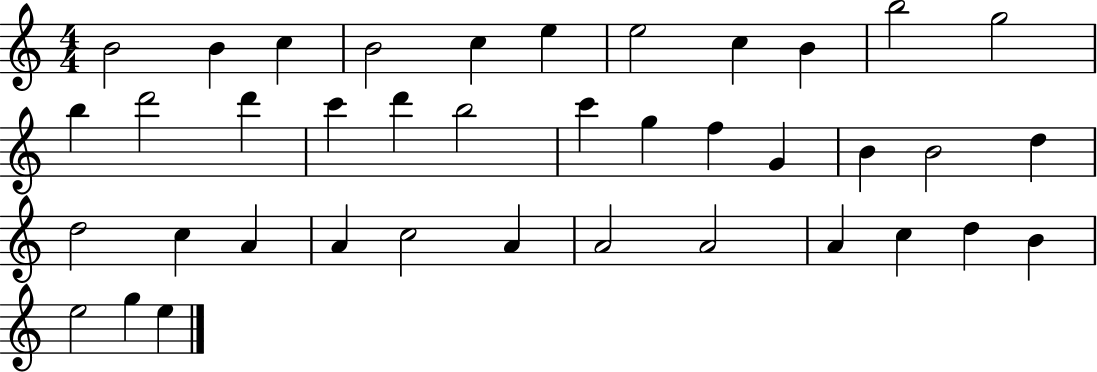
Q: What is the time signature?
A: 4/4